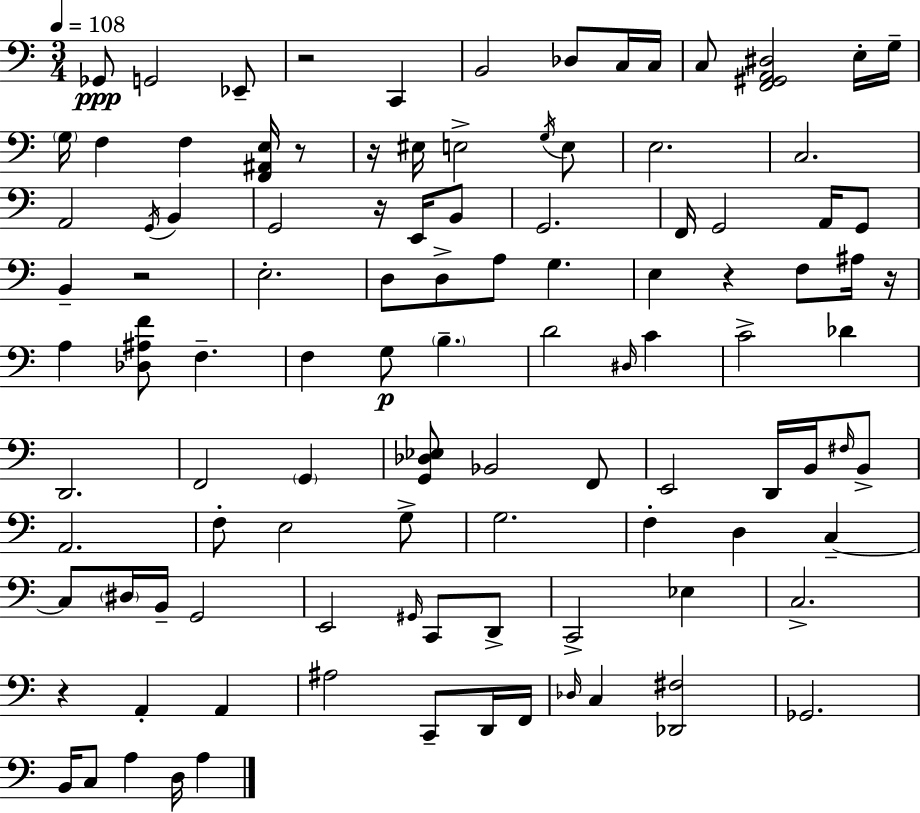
{
  \clef bass
  \numericTimeSignature
  \time 3/4
  \key a \minor
  \tempo 4 = 108
  ges,8\ppp g,2 ees,8-- | r2 c,4 | b,2 des8 c16 c16 | c8 <f, gis, a, dis>2 e16-. g16-- | \break \parenthesize g16 f4 f4 <f, ais, e>16 r8 | r16 eis16 e2-> \acciaccatura { g16 } e8 | e2. | c2. | \break a,2 \acciaccatura { g,16 } b,4 | g,2 r16 e,16 b,8 | g,2. | f,16 g,2 a,16 g,8 | \break b,4-- r2 | e2.-. | d8 d8-> a8 g4. | e4 r4 f8 ais16 r16 | \break a4 <des ais f'>8 f4.-- | f4 g8\p \parenthesize b4.-- | d'2 \grace { dis16 } c'4 | c'2-> des'4 | \break d,2. | f,2 \parenthesize g,4 | <g, des ees>8 bes,2 f,8 | e,2 d,16 b,16 \grace { fis16 } b,8-> | \break a,2. | f8-. e2 g8-> | g2. | f4-. d4 c4--~ | \break c8 \parenthesize dis16 b,16-- g,2 | e,2 \grace { gis,16 } c,8 d,8-> | c,2-> ees4 | c2.-> | \break r4 a,4-. a,4 | ais2 c,8-- d,16 f,16 | \grace { des16 } c4 <des, fis>2 | ges,2. | \break b,16 c8 a4 d16 a4 | \bar "|."
}